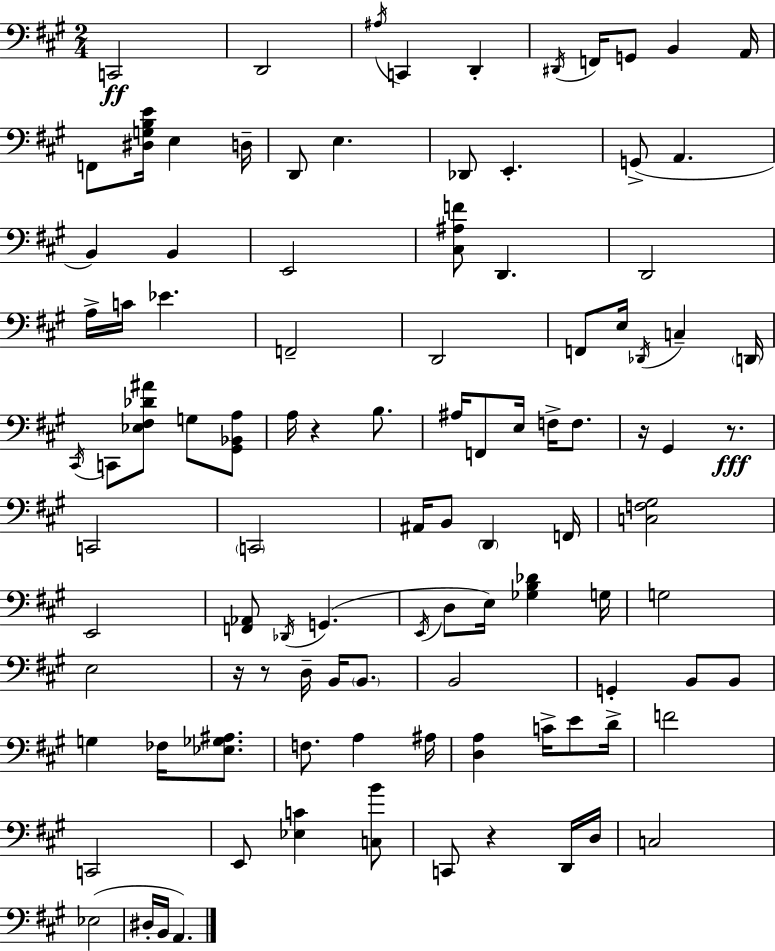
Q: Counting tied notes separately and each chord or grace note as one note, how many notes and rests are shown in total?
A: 103